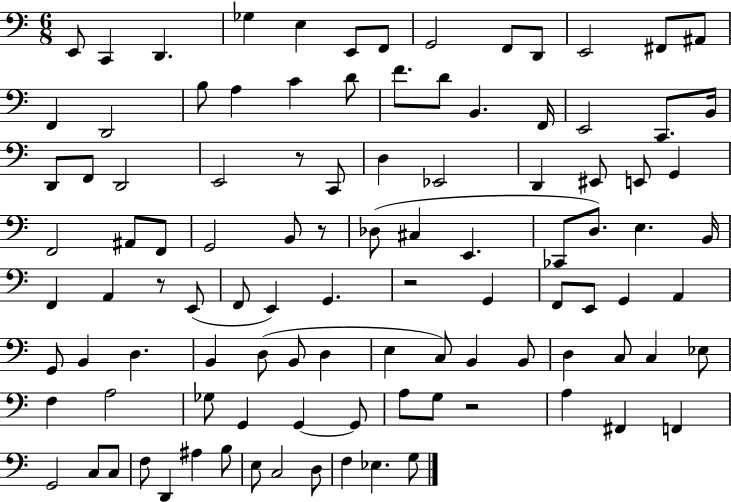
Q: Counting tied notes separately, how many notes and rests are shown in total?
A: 104